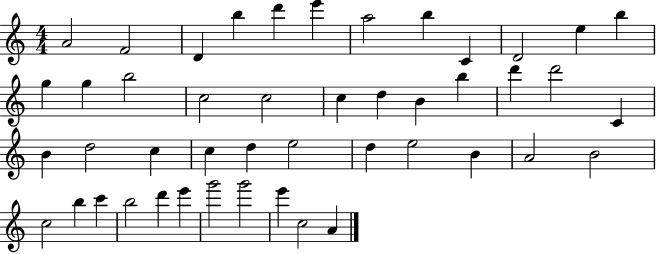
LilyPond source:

{
  \clef treble
  \numericTimeSignature
  \time 4/4
  \key c \major
  a'2 f'2 | d'4 b''4 d'''4 e'''4 | a''2 b''4 c'4 | d'2 e''4 b''4 | \break g''4 g''4 b''2 | c''2 c''2 | c''4 d''4 b'4 b''4 | d'''4 d'''2 c'4 | \break b'4 d''2 c''4 | c''4 d''4 e''2 | d''4 e''2 b'4 | a'2 b'2 | \break c''2 b''4 c'''4 | b''2 d'''4 e'''4 | g'''2 g'''2 | e'''4 c''2 a'4 | \break \bar "|."
}